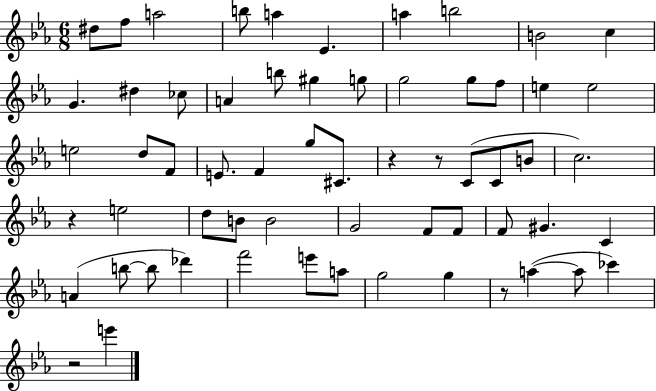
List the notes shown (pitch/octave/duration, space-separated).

D#5/e F5/e A5/h B5/e A5/q Eb4/q. A5/q B5/h B4/h C5/q G4/q. D#5/q Cb5/e A4/q B5/e G#5/q G5/e G5/h G5/e F5/e E5/q E5/h E5/h D5/e F4/e E4/e. F4/q G5/e C#4/e. R/q R/e C4/e C4/e B4/e C5/h. R/q E5/h D5/e B4/e B4/h G4/h F4/e F4/e F4/e G#4/q. C4/q A4/q B5/e B5/e Db6/q F6/h E6/e A5/e G5/h G5/q R/e A5/q A5/e Cb6/q R/h E6/q